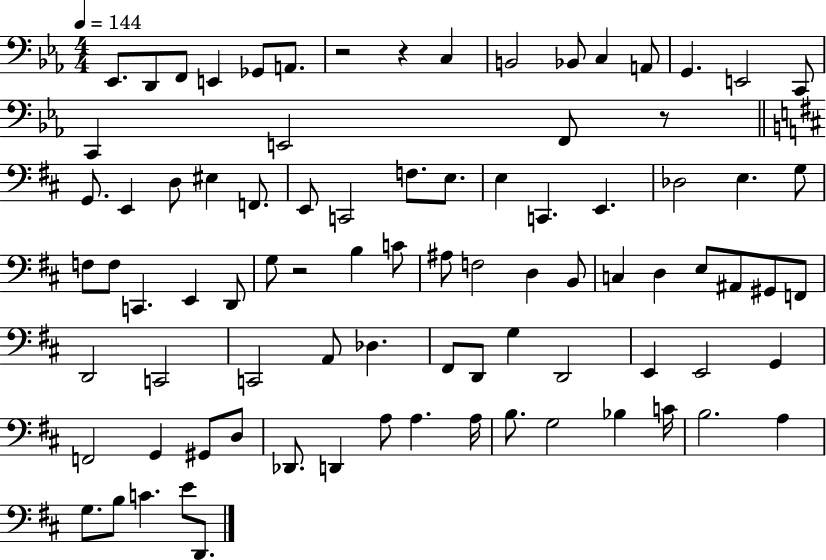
Eb2/e. D2/e F2/e E2/q Gb2/e A2/e. R/h R/q C3/q B2/h Bb2/e C3/q A2/e G2/q. E2/h C2/e C2/q E2/h F2/e R/e G2/e. E2/q D3/e E#3/q F2/e. E2/e C2/h F3/e. E3/e. E3/q C2/q. E2/q. Db3/h E3/q. G3/e F3/e F3/e C2/q. E2/q D2/e G3/e R/h B3/q C4/e A#3/e F3/h D3/q B2/e C3/q D3/q E3/e A#2/e G#2/e F2/e D2/h C2/h C2/h A2/e Db3/q. F#2/e D2/e G3/q D2/h E2/q E2/h G2/q F2/h G2/q G#2/e D3/e Db2/e. D2/q A3/e A3/q. A3/s B3/e. G3/h Bb3/q C4/s B3/h. A3/q G3/e. B3/e C4/q. E4/e D2/e.